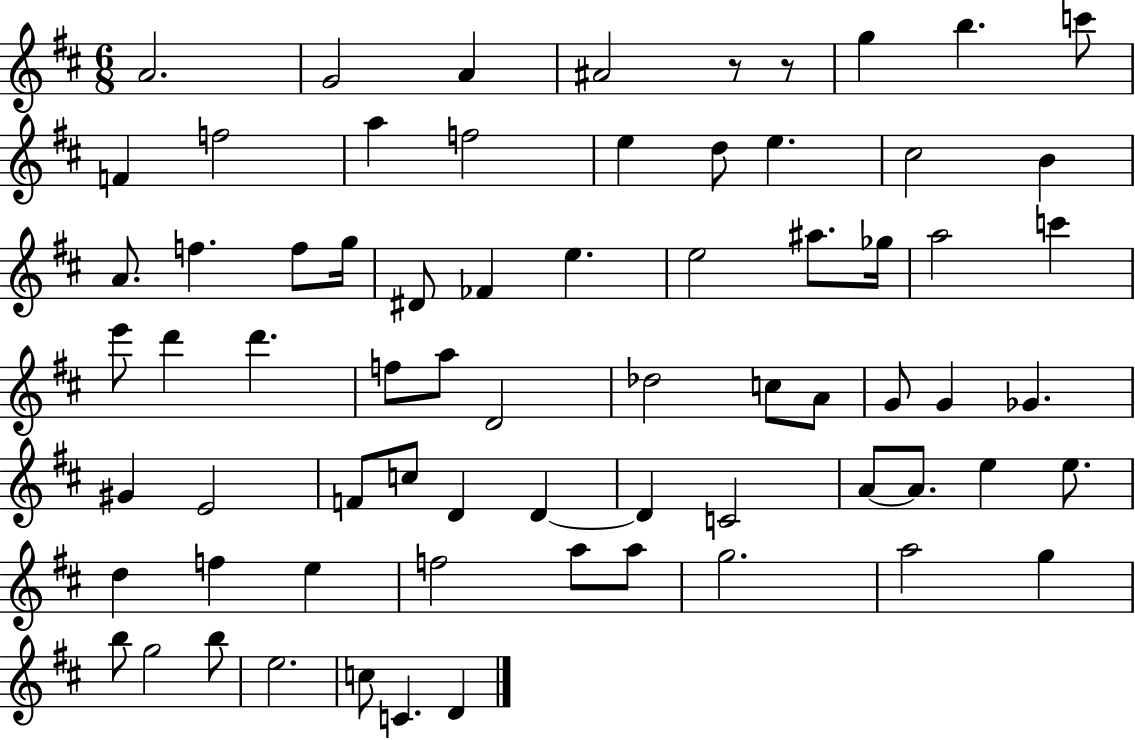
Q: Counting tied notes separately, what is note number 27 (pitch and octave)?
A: A5